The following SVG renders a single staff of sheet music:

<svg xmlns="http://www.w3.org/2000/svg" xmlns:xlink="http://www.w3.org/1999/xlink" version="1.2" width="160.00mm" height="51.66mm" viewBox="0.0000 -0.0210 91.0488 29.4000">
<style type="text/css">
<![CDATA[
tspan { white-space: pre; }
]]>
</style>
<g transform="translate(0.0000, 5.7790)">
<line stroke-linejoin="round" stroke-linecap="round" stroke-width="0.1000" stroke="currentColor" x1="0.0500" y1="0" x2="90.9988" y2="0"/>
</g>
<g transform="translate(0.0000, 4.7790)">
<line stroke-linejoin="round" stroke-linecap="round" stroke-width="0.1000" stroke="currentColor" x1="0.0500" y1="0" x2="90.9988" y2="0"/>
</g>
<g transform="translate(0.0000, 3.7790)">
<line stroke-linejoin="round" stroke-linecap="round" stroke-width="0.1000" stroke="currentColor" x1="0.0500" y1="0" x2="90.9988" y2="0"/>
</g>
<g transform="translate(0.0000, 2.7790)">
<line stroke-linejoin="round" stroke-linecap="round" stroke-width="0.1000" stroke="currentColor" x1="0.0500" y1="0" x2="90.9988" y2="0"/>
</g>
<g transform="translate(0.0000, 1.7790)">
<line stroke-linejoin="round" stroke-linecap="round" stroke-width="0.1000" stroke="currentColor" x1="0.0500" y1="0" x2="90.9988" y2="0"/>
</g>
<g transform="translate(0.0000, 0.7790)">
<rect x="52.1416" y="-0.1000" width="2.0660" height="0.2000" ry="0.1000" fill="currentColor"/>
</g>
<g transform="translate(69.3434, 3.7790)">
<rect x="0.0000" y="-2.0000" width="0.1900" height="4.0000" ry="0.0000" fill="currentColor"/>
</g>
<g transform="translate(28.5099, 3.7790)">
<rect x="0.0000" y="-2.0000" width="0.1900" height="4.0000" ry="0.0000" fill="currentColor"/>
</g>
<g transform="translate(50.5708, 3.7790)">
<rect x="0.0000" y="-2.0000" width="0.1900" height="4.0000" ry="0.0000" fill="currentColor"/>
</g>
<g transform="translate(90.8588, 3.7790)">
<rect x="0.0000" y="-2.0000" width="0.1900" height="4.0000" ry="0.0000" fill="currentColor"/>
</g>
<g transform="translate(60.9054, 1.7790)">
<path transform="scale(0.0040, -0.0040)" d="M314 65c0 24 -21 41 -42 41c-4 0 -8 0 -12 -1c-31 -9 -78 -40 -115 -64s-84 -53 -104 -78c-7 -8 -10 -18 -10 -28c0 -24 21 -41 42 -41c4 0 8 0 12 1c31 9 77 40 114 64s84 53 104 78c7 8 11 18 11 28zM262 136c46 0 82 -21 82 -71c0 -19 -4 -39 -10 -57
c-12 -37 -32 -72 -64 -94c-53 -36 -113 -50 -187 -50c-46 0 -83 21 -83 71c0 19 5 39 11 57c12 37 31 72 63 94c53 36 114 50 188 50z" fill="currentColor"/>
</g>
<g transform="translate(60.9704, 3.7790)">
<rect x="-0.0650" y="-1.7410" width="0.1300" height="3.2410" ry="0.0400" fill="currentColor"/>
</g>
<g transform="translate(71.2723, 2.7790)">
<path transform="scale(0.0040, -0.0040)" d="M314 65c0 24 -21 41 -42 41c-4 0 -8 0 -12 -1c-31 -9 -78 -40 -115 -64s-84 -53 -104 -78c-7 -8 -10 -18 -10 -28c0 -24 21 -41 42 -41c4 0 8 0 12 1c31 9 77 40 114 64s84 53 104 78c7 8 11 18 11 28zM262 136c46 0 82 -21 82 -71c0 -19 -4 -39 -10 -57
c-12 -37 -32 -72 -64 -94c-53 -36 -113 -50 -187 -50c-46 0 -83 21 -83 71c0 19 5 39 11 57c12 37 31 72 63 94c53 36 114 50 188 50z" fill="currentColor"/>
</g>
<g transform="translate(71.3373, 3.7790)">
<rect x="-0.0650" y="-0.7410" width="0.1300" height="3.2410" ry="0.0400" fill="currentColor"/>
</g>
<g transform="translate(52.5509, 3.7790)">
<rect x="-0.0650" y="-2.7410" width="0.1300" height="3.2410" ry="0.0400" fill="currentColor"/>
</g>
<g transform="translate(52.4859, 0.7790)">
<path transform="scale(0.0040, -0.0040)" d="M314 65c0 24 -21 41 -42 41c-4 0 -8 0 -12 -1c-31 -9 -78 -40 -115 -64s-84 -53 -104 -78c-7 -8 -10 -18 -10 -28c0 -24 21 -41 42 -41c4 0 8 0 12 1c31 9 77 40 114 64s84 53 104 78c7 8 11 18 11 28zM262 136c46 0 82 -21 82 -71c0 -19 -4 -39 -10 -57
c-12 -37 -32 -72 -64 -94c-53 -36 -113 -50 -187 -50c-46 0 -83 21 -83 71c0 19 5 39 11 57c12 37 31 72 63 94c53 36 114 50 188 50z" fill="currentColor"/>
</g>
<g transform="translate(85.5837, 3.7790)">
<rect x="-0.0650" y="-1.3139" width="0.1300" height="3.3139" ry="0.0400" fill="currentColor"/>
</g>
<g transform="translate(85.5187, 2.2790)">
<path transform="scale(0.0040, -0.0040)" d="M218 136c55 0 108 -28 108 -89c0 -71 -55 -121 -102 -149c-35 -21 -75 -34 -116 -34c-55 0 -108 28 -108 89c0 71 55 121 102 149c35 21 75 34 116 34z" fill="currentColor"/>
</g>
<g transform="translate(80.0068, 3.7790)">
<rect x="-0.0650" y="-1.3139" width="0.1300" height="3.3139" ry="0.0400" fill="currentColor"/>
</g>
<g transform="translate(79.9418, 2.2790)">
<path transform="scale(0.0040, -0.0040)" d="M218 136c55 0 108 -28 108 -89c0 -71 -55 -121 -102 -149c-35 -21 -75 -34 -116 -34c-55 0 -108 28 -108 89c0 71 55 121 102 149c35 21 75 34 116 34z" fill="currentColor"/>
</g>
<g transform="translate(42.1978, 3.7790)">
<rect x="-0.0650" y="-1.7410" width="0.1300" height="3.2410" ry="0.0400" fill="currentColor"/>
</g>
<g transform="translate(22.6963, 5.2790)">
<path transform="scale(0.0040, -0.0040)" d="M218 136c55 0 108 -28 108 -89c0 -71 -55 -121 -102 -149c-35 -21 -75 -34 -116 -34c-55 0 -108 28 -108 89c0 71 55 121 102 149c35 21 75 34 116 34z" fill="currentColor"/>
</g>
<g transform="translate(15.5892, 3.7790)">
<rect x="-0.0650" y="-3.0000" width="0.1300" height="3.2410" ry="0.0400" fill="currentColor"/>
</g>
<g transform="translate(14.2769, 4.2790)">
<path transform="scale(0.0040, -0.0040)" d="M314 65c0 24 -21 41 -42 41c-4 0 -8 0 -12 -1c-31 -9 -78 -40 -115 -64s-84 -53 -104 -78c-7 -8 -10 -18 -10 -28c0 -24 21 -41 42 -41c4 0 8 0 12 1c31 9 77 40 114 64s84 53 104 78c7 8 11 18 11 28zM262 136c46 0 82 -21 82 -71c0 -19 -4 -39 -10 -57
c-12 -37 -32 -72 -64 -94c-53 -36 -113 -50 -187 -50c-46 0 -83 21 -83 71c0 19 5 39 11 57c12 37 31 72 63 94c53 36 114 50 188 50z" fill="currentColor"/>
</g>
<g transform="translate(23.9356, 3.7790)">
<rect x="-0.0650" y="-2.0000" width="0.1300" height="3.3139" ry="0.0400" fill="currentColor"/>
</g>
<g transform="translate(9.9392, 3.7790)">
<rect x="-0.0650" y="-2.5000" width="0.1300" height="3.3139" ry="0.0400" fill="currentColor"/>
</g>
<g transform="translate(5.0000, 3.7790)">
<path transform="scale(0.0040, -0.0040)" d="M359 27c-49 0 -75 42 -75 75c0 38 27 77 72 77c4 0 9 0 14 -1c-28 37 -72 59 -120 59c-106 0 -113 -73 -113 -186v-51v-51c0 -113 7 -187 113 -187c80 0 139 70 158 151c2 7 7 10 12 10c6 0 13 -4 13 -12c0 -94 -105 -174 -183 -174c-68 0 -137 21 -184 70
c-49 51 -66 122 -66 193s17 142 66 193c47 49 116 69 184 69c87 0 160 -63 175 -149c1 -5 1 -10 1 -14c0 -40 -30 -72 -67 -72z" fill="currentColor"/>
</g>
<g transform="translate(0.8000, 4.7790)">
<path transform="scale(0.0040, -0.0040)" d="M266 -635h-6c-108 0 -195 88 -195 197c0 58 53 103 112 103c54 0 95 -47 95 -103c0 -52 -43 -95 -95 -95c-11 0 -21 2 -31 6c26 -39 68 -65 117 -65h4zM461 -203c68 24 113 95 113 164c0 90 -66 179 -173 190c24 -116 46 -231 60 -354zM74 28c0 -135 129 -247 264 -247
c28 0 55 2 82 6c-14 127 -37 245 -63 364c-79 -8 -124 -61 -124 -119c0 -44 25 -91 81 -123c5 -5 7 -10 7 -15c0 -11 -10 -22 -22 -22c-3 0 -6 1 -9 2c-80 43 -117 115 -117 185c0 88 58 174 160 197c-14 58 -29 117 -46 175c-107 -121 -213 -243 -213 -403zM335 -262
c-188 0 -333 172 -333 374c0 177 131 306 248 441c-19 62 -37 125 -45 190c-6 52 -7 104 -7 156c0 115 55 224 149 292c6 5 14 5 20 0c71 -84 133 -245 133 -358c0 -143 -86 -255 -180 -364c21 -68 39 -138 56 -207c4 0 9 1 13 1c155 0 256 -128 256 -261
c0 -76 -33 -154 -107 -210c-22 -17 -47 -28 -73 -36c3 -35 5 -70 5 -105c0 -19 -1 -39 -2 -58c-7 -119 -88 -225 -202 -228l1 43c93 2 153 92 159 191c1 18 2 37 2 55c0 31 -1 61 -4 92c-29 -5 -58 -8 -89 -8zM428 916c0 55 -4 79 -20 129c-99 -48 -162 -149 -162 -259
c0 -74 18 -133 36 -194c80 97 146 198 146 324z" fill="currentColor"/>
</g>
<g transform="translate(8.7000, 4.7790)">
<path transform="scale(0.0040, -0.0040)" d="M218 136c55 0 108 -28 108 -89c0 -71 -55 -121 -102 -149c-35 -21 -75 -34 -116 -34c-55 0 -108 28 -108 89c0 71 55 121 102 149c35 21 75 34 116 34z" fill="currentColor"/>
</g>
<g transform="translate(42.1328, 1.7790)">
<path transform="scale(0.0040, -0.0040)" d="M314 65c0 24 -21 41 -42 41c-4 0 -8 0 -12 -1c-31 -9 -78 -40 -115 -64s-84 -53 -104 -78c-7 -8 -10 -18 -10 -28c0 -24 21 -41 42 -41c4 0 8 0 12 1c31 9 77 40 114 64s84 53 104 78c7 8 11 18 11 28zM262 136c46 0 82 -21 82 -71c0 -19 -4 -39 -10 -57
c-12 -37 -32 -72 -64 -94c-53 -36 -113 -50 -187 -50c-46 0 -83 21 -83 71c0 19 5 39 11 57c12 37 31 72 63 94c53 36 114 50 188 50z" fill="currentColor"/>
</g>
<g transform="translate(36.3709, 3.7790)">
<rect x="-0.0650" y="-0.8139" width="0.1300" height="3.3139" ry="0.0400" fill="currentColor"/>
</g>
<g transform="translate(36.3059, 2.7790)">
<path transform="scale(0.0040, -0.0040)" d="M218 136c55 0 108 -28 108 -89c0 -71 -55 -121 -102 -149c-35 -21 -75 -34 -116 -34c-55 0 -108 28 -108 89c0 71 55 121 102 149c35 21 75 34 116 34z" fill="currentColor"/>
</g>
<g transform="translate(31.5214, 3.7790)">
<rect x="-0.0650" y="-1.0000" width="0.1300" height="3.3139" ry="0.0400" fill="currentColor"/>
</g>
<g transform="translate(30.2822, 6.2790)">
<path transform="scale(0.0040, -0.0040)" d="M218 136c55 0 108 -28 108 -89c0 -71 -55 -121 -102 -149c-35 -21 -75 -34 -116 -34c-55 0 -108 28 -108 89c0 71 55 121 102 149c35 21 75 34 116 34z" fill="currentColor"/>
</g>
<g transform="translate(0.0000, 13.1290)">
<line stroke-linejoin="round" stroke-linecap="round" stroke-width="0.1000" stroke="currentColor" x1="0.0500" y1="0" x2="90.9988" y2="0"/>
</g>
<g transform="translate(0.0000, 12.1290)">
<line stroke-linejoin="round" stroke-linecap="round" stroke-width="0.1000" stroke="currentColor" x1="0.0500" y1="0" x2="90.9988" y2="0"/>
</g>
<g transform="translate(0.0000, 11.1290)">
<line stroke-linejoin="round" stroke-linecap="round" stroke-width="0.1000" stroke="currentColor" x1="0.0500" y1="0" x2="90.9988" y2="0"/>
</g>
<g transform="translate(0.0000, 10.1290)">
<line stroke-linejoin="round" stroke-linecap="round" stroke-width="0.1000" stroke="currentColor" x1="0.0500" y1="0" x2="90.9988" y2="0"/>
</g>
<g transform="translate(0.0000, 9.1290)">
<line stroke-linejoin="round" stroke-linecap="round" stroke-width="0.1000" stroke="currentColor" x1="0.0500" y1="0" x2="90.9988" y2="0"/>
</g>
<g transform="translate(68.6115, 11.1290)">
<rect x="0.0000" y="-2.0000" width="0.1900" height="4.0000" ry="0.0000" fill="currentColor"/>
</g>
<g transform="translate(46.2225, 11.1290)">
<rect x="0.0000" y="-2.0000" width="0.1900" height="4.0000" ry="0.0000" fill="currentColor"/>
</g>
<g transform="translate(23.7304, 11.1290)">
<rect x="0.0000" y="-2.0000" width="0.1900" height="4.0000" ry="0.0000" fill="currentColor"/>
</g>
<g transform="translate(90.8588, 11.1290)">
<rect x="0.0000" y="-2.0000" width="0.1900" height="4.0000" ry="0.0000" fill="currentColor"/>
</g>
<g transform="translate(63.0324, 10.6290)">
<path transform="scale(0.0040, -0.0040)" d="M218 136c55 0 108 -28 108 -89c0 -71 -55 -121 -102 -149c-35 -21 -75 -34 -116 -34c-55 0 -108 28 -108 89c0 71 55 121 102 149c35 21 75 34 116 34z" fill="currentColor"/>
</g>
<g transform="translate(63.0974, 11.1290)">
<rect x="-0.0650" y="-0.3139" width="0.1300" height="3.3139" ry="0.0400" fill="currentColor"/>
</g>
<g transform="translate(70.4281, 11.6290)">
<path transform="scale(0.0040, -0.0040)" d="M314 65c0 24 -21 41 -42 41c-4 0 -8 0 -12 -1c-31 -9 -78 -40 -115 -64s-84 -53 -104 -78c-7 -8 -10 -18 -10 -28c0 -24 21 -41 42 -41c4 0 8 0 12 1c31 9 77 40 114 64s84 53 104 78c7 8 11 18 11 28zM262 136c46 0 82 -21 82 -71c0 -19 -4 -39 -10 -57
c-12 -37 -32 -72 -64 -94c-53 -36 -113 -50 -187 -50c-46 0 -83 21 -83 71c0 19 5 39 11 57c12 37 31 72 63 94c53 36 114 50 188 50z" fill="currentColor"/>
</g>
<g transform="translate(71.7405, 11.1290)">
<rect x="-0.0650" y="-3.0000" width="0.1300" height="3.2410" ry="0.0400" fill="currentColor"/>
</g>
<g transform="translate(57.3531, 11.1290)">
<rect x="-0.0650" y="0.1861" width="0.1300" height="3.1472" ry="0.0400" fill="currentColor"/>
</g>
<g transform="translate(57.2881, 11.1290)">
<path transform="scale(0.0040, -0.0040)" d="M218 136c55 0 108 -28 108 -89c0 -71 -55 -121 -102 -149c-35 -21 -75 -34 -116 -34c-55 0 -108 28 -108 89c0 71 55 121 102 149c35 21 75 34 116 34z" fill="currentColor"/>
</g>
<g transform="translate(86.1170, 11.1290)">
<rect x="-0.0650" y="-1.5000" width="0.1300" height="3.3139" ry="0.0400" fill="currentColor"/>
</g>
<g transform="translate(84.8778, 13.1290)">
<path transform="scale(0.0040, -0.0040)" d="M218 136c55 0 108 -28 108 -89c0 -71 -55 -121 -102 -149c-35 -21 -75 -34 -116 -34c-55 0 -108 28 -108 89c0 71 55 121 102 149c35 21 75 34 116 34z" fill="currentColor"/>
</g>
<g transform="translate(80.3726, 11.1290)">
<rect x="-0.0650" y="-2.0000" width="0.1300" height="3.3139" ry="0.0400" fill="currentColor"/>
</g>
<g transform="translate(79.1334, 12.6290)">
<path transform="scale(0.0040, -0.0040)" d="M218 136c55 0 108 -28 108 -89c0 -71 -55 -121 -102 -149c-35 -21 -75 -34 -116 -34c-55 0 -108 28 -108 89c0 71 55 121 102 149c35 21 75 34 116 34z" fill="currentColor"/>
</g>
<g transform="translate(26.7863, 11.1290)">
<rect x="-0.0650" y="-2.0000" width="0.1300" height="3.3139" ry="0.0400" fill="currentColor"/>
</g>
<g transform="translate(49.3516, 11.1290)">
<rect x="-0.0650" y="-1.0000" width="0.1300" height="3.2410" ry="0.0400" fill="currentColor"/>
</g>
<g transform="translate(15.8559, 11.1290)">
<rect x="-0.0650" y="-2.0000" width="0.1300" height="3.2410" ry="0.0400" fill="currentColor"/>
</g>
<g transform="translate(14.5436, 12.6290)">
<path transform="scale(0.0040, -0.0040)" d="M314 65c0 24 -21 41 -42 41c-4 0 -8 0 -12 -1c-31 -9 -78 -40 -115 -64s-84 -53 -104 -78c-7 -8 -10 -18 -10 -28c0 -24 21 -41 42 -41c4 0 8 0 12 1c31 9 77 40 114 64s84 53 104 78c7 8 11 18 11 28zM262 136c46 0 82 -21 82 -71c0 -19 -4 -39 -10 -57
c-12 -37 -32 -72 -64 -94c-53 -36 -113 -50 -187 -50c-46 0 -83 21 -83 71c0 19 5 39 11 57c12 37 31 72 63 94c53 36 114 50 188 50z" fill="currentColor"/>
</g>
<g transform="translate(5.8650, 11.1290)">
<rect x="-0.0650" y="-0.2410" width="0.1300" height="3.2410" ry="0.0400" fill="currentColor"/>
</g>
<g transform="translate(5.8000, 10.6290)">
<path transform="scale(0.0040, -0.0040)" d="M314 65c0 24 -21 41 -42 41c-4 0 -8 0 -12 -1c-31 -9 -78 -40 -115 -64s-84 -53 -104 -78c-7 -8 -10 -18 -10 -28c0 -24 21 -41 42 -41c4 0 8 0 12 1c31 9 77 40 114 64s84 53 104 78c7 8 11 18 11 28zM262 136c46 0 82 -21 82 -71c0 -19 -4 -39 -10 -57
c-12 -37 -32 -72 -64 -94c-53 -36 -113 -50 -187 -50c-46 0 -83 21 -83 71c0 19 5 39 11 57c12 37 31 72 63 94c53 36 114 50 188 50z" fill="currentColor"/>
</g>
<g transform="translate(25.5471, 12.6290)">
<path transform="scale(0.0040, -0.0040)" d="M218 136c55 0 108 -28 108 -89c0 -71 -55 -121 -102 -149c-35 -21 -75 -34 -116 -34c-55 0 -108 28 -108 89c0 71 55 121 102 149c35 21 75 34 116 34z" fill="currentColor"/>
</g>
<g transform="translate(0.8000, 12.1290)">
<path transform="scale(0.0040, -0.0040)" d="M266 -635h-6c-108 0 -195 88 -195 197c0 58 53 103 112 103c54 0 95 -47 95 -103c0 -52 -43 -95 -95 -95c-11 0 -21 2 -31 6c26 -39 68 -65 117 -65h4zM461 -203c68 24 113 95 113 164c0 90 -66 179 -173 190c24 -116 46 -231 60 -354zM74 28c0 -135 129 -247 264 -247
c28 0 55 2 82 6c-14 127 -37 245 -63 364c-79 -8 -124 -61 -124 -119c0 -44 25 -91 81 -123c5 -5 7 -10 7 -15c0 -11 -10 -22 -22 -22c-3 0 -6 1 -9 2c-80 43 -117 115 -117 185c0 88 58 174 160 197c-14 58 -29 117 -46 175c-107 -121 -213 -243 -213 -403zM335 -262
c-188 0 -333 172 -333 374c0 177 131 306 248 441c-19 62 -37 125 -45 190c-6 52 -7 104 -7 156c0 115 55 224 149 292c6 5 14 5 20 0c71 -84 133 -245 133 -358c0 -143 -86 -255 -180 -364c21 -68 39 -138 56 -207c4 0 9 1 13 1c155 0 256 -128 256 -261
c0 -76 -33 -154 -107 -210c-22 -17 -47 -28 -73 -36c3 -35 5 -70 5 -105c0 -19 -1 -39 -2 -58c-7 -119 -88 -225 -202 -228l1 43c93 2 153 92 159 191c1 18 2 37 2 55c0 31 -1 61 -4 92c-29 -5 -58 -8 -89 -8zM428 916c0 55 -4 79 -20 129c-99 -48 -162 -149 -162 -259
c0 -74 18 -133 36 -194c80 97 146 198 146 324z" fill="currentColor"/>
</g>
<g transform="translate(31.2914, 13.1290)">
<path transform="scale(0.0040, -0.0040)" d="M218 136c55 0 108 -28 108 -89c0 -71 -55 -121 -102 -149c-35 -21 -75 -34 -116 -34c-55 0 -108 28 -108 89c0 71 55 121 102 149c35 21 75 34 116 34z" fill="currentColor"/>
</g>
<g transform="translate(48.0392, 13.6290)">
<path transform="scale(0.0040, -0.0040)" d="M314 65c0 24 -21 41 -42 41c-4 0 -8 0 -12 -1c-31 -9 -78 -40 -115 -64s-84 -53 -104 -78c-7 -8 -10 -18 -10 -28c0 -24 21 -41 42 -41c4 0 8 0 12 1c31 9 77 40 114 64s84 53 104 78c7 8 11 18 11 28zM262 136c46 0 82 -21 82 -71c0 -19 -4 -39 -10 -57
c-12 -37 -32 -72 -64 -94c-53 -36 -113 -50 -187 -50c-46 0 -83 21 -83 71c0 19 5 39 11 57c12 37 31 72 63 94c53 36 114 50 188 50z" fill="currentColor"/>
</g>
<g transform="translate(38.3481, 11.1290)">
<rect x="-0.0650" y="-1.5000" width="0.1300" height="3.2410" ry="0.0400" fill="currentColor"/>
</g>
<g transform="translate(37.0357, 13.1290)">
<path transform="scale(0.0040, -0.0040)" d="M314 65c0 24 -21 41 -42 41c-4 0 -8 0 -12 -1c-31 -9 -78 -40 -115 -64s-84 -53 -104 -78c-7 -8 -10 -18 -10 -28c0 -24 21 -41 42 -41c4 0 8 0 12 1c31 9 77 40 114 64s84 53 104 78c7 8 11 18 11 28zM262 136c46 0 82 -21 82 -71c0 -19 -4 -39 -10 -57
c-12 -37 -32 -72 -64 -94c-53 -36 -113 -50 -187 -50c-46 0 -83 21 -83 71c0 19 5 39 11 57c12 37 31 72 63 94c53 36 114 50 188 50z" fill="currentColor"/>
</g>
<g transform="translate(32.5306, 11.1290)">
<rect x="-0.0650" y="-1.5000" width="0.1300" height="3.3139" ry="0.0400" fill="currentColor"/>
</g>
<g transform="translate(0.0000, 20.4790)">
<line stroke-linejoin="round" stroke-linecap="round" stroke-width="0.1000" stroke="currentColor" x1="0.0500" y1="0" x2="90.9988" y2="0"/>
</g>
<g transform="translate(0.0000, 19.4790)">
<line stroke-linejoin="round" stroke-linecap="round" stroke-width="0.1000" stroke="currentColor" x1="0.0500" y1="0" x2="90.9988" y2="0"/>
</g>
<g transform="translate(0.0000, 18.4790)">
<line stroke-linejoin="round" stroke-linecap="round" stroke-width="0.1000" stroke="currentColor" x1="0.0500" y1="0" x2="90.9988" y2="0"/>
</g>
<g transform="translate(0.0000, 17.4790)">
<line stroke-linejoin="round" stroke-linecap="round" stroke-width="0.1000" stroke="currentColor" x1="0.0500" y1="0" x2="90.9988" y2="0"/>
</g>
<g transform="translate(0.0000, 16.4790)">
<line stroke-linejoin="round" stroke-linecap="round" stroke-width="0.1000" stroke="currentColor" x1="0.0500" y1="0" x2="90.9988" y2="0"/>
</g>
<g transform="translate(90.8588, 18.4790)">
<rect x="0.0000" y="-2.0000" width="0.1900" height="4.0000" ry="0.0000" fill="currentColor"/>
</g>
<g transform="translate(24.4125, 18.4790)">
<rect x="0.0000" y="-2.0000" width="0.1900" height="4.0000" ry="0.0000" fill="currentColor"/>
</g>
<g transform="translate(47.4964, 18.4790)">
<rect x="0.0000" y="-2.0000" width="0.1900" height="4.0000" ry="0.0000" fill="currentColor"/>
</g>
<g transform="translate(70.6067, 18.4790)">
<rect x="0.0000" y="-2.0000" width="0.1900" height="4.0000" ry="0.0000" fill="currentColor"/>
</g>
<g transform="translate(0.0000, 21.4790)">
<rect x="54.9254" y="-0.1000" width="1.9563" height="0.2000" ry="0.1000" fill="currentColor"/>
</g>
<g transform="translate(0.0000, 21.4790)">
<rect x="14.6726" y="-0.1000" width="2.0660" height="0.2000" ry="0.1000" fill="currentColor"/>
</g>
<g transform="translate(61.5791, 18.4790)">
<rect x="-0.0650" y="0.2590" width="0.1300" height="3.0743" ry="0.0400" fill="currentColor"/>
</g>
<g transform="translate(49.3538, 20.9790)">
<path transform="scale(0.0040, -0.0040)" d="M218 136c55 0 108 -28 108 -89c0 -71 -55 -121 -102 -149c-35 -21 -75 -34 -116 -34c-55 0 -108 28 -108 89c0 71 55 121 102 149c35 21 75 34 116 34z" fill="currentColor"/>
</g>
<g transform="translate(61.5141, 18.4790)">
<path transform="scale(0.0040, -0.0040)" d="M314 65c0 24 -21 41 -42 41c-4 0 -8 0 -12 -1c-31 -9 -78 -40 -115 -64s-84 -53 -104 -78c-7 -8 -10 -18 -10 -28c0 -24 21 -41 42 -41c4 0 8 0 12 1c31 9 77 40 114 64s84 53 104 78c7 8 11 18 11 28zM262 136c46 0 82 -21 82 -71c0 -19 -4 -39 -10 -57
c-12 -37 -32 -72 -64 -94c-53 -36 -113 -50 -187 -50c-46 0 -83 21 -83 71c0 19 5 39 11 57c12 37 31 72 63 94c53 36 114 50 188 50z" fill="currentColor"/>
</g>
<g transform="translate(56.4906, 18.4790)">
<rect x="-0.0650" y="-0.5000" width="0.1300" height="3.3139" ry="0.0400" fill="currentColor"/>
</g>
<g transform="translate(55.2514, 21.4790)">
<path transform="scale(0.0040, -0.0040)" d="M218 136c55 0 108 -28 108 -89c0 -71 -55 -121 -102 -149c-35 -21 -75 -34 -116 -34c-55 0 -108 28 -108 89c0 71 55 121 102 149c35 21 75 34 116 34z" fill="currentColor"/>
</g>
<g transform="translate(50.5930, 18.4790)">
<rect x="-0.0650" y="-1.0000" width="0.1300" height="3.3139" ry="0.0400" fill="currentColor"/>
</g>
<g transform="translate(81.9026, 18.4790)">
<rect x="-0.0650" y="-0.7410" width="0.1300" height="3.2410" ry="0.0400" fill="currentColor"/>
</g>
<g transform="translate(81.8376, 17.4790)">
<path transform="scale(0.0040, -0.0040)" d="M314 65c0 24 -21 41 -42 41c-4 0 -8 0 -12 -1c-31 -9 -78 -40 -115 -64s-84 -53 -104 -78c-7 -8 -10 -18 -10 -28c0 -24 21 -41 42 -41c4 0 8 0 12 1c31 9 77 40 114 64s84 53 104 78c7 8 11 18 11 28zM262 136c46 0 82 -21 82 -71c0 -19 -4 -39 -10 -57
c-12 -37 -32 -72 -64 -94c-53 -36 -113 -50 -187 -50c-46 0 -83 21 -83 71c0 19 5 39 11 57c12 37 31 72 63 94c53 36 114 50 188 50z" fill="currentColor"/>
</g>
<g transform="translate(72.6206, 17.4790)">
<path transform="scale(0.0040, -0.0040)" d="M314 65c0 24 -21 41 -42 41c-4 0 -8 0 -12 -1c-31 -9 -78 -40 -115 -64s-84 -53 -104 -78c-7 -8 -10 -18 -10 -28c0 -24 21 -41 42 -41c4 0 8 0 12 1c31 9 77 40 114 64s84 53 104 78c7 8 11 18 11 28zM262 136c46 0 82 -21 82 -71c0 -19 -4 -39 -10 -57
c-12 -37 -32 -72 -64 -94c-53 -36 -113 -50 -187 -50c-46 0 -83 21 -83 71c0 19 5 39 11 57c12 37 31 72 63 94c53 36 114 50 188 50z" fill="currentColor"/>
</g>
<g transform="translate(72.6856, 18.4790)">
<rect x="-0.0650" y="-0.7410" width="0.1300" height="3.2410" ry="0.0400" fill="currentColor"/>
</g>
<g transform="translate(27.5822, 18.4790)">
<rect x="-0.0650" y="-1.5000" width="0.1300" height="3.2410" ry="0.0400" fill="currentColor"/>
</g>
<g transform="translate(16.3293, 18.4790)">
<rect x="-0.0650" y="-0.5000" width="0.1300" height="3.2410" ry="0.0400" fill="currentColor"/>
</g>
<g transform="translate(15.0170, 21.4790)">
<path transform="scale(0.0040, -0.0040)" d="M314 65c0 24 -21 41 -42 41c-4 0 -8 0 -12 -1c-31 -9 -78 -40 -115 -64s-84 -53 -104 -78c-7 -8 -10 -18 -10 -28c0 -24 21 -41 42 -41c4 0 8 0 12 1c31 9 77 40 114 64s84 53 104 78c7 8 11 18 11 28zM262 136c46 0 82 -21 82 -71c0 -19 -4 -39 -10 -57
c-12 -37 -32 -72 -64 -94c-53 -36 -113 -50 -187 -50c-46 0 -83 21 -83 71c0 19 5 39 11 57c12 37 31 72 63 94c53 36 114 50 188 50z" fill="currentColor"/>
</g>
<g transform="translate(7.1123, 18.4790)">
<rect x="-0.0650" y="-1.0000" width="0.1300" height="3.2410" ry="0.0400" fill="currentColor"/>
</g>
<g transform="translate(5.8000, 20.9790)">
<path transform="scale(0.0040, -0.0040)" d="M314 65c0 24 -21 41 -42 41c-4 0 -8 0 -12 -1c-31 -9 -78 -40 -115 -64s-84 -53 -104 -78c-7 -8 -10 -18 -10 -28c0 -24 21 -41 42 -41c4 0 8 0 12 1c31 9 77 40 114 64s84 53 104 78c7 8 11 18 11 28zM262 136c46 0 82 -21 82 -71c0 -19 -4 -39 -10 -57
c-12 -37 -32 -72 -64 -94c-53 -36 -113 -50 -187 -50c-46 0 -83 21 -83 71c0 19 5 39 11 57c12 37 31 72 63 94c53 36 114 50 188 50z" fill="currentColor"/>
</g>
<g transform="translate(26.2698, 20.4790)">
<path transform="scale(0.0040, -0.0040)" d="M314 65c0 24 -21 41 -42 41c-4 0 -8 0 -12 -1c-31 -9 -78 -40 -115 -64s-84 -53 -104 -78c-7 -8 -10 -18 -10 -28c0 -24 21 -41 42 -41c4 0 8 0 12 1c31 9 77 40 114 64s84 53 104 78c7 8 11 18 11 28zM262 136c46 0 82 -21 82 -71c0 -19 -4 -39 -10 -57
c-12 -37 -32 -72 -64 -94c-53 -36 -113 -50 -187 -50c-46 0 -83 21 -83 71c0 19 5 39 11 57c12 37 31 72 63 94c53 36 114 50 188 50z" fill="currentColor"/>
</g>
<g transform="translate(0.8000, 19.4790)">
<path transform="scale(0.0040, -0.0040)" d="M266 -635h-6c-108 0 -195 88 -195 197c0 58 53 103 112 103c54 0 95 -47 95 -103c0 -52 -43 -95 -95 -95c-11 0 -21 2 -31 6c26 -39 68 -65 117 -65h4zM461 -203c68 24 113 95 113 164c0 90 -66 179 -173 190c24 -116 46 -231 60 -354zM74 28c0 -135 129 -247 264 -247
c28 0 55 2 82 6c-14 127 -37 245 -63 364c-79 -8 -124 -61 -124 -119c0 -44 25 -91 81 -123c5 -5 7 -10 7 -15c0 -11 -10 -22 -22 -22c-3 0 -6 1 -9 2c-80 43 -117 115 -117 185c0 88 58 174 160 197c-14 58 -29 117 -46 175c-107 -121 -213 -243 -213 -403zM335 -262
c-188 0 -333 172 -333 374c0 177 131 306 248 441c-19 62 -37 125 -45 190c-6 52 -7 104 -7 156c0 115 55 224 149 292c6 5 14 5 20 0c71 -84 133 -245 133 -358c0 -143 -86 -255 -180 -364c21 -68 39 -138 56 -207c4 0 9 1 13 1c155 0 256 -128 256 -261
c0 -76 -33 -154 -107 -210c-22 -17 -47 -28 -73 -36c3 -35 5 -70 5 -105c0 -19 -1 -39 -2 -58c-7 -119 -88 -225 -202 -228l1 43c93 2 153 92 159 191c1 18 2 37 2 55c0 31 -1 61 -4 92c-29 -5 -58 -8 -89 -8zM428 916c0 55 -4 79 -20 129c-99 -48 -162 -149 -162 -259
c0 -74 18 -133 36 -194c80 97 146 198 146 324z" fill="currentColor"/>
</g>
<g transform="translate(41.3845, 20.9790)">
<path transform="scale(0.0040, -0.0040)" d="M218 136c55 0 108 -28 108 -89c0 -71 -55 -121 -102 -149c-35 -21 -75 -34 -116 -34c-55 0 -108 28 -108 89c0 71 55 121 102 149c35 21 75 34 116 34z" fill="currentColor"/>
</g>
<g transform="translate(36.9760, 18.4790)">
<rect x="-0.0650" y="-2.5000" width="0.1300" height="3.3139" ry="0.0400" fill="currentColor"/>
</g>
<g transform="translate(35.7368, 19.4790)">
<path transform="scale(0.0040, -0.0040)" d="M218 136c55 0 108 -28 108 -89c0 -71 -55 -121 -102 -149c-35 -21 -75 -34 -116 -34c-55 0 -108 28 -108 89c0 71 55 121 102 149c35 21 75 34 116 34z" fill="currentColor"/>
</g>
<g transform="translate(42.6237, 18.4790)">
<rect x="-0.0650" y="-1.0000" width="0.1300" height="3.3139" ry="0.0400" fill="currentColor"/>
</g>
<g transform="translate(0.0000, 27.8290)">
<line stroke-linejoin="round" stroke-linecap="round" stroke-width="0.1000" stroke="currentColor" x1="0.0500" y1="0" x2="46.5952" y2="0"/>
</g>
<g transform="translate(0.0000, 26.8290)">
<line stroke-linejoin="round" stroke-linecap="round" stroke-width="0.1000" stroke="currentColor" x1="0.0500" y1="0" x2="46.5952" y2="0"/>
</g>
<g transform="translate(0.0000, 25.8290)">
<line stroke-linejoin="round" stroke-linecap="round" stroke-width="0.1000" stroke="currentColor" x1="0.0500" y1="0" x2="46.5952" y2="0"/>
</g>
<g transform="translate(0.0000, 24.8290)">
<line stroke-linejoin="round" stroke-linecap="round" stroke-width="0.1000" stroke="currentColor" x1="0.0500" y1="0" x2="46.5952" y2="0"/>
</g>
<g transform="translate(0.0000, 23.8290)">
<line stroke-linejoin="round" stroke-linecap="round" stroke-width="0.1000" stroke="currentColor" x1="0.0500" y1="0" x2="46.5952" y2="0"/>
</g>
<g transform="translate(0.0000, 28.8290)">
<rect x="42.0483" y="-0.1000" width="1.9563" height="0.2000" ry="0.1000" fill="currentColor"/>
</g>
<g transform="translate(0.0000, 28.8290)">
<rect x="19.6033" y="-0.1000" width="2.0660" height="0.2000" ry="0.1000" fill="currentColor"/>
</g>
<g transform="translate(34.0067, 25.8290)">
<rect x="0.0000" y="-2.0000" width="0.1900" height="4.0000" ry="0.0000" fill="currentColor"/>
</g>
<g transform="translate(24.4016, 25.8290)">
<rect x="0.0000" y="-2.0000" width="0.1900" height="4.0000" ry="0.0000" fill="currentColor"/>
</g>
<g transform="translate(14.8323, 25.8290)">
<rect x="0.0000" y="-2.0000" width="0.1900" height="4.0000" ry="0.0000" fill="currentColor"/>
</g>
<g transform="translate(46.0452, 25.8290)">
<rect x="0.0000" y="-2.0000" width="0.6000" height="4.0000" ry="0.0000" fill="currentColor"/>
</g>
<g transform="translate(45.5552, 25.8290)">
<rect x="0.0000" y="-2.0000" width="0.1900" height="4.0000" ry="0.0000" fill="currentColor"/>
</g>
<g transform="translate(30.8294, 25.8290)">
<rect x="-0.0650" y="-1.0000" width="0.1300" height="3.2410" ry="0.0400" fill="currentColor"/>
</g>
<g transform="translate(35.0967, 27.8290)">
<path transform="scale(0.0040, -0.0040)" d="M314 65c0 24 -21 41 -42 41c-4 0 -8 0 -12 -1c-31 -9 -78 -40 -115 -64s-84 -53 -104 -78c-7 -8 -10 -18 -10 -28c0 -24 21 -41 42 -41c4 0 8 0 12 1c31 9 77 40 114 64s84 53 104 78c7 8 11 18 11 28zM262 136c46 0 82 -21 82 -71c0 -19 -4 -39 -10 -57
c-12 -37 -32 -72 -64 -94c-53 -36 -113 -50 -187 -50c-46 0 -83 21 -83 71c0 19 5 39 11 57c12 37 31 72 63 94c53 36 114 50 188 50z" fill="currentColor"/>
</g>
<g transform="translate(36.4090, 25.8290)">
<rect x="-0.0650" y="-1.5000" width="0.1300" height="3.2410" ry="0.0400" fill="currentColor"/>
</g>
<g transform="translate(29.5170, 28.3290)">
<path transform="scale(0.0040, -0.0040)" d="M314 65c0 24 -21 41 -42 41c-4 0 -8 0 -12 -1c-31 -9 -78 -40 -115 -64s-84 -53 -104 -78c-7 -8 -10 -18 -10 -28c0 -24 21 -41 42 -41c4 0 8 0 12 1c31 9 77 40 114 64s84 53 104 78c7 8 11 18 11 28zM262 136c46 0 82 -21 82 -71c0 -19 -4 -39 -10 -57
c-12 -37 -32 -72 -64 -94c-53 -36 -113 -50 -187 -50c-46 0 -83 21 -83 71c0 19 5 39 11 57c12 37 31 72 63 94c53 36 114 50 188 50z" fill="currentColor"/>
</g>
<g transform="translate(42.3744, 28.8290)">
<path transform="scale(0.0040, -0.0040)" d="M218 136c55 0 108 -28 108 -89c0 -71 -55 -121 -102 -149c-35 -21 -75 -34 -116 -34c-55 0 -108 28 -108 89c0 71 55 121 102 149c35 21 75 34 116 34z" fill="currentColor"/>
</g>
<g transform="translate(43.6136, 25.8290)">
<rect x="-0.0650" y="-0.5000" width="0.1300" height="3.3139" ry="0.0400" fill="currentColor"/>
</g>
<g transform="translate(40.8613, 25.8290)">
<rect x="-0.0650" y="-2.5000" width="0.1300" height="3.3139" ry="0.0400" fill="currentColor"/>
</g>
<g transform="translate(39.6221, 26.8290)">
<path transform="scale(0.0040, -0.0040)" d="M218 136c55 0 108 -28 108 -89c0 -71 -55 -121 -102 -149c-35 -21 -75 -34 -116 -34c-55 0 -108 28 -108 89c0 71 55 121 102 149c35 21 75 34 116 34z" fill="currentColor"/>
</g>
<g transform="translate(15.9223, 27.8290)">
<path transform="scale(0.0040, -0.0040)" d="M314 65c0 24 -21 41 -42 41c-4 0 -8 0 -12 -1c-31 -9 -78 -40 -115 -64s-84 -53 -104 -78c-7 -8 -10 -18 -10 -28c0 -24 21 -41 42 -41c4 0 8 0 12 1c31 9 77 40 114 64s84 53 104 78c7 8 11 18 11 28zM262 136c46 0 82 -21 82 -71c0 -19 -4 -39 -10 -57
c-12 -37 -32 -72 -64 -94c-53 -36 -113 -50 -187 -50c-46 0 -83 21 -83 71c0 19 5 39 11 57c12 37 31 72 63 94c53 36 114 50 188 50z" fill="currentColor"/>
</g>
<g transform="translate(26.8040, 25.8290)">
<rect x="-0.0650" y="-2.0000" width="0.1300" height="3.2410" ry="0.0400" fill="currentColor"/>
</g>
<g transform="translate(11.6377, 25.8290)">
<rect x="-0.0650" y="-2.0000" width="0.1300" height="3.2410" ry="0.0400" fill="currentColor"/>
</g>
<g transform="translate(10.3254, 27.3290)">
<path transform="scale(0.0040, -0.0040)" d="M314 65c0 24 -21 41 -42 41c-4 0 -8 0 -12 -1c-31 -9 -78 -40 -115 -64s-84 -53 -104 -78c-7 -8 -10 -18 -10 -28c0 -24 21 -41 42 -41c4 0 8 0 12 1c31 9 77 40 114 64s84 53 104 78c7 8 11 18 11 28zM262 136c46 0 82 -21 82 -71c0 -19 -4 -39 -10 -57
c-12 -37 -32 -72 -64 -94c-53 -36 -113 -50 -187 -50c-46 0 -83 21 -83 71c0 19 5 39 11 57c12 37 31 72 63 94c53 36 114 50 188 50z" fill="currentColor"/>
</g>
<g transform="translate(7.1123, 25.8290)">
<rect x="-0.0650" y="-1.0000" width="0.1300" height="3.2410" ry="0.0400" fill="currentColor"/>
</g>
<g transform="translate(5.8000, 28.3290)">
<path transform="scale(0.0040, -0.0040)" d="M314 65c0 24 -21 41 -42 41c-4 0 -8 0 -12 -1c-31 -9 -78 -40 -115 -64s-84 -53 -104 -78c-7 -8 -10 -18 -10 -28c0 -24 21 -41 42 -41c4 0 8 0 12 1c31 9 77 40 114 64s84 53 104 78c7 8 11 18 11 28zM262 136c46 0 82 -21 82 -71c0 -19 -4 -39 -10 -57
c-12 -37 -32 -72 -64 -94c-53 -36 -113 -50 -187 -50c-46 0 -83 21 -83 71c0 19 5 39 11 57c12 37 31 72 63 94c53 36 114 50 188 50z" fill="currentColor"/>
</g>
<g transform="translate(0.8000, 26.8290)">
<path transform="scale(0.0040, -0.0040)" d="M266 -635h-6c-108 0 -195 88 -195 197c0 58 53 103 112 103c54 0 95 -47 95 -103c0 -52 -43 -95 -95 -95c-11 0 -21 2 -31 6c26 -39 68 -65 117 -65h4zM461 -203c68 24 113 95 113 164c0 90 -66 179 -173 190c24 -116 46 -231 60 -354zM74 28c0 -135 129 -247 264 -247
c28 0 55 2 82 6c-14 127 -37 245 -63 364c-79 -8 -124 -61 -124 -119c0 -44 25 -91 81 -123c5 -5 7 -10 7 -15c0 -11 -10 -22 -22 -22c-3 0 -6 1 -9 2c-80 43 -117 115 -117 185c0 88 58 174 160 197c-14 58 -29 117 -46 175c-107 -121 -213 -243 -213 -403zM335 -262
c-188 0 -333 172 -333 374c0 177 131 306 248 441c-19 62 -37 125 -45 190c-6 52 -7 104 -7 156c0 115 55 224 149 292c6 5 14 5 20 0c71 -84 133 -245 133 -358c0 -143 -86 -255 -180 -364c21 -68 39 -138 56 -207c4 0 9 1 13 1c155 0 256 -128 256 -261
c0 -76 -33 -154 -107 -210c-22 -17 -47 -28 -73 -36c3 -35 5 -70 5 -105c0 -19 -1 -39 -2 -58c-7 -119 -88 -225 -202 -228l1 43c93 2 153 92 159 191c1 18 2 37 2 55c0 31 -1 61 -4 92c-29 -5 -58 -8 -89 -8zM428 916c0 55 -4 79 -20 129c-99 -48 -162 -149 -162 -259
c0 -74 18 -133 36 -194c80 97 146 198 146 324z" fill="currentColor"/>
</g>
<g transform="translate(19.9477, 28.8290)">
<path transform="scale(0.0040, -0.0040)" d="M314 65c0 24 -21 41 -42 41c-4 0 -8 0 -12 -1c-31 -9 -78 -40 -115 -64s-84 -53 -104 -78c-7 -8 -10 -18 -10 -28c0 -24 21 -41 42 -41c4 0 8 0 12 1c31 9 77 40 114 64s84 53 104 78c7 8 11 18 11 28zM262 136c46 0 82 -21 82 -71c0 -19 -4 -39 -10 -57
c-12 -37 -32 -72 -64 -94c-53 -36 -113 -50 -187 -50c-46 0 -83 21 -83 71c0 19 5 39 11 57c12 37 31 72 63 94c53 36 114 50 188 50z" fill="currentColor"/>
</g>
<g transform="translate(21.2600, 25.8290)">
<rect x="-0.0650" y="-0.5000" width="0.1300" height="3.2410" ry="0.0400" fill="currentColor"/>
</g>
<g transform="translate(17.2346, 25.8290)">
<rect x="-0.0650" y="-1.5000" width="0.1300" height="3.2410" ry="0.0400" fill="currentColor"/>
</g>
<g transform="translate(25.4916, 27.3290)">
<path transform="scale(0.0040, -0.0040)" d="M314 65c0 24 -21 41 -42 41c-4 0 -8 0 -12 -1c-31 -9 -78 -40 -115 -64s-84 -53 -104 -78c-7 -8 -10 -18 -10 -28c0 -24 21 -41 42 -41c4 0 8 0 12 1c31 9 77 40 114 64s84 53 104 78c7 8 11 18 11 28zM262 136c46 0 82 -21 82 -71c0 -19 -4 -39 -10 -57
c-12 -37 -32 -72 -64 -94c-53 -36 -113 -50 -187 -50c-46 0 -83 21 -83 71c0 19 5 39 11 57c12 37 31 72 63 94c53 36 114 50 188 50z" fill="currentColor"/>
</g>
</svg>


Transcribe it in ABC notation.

X:1
T:
M:C
L:1/8
K:C
G2 A4 F2 | D2 d2 f4 | a4 f4 | d4 e2 e2 |
c4 F4 | F2 E2 E4 | D4 B2 c2 | A4 F2 E2 |
D4 C4 | E4 G2 D2 | D2 C2 B4 | d4 d4 |
D4 F4 | E4 C4 | F4 D4 | E4 G2 C2 |]